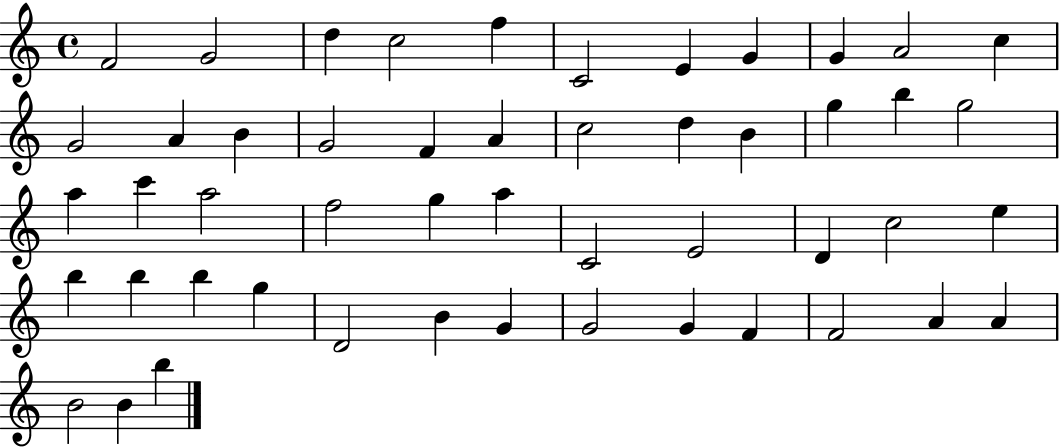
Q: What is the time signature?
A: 4/4